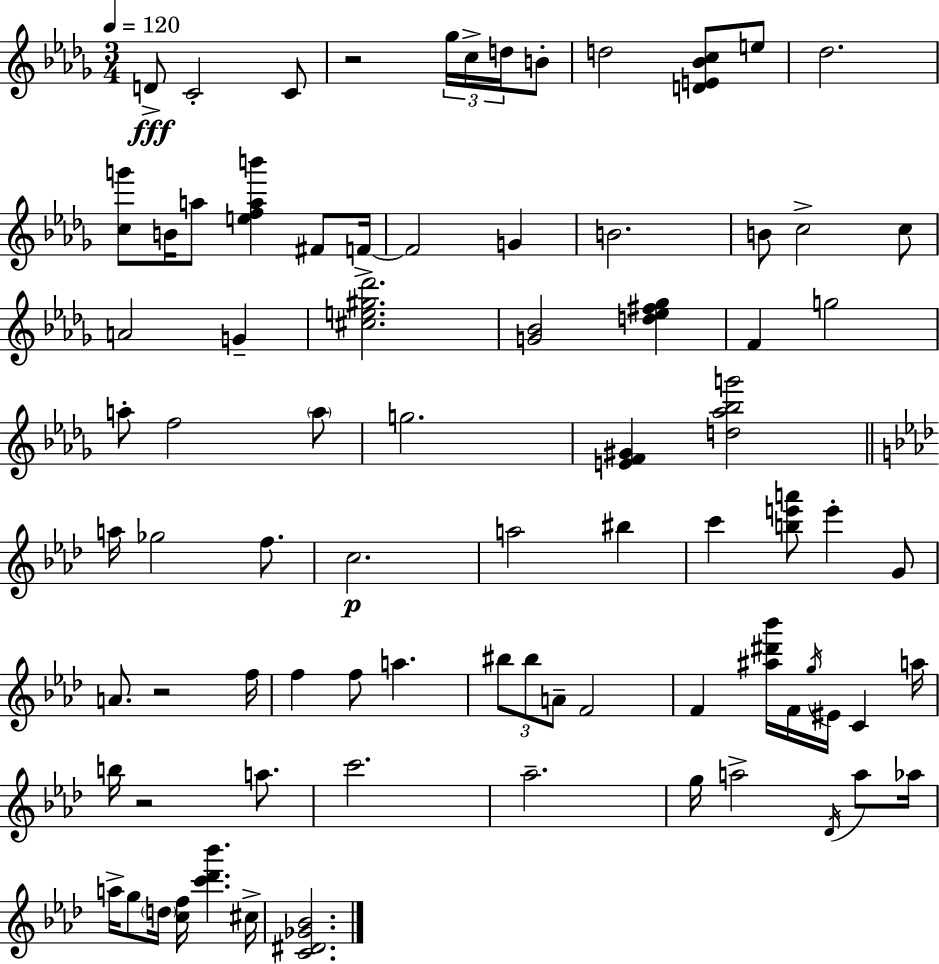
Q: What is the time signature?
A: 3/4